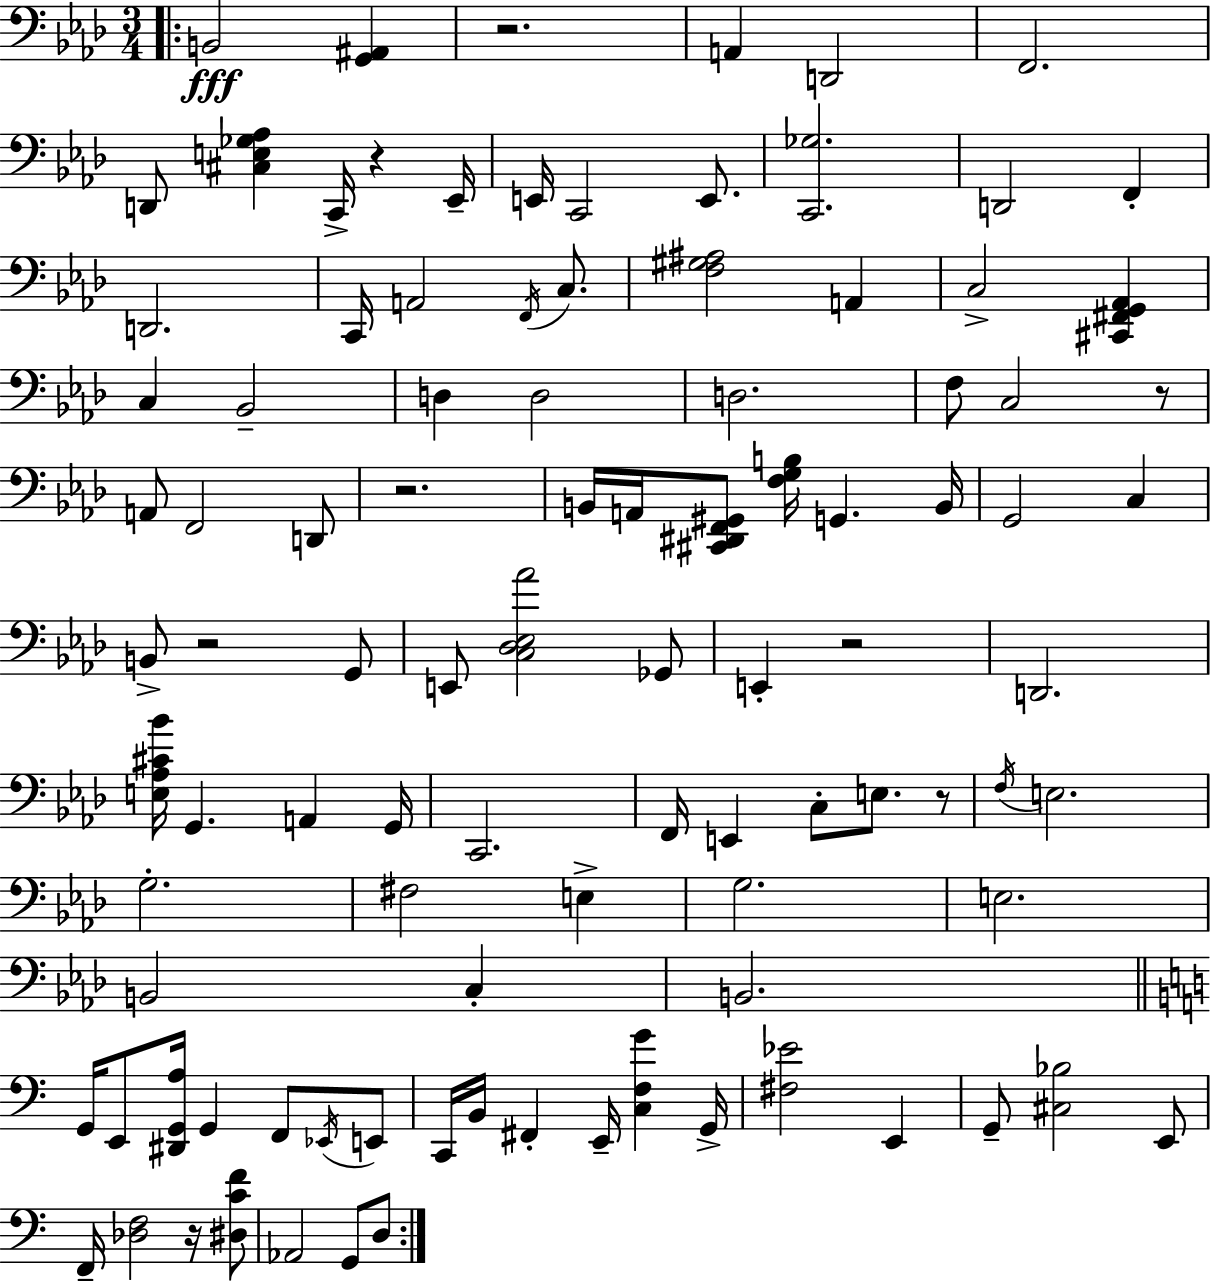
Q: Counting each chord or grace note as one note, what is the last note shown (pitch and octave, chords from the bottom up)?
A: D3